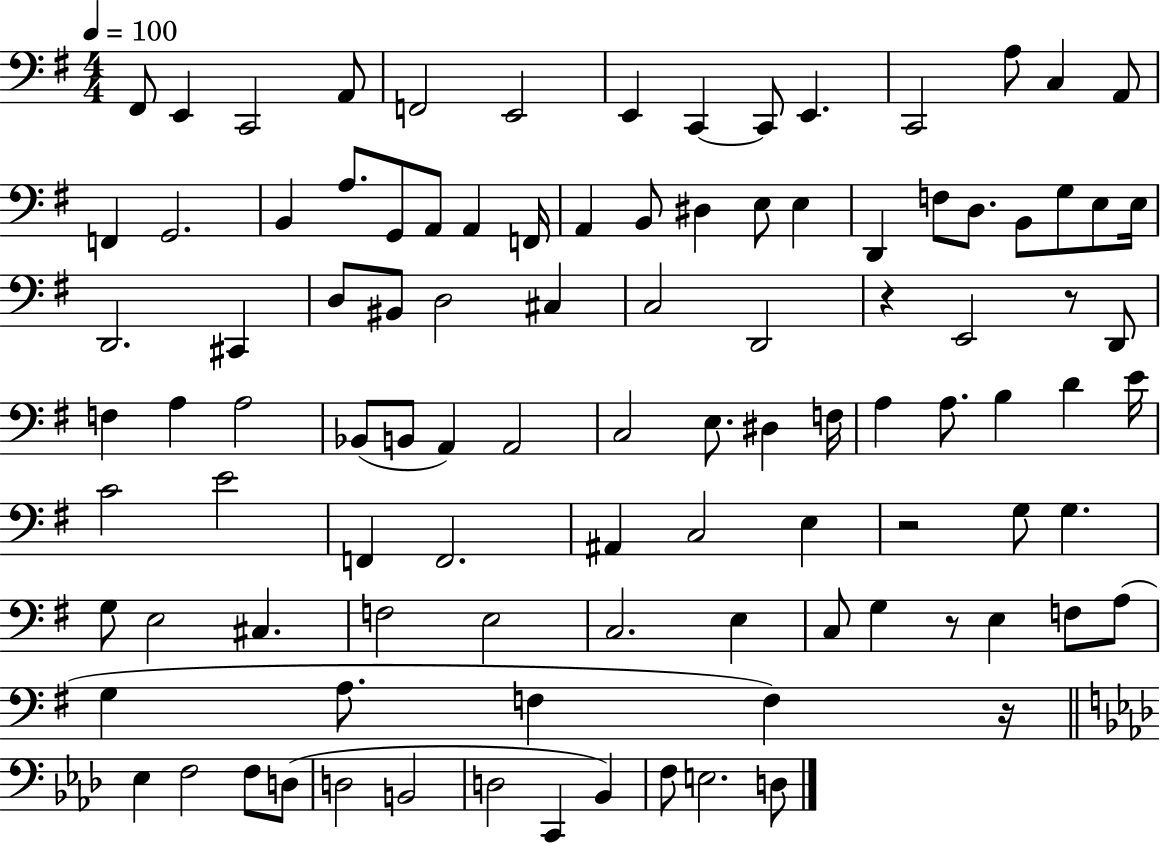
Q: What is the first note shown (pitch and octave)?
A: F#2